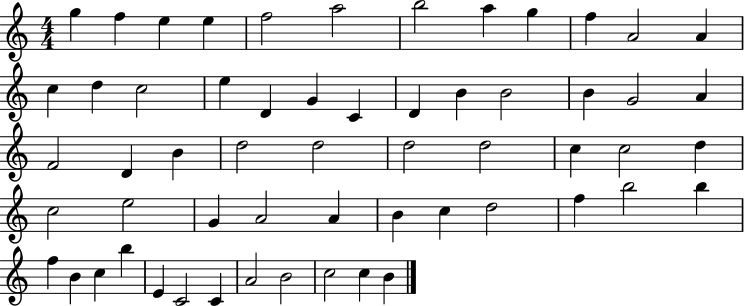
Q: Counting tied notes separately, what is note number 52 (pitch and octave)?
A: C4